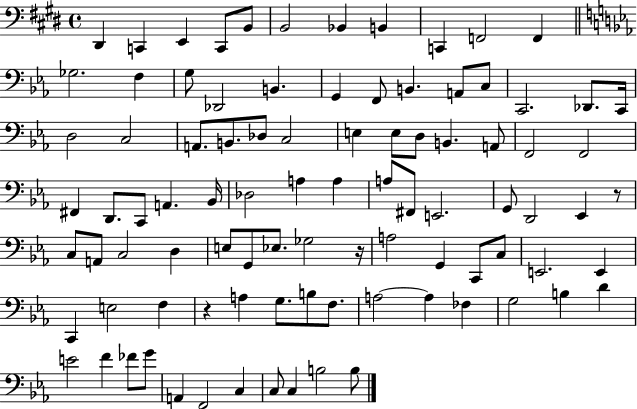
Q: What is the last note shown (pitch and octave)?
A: B3